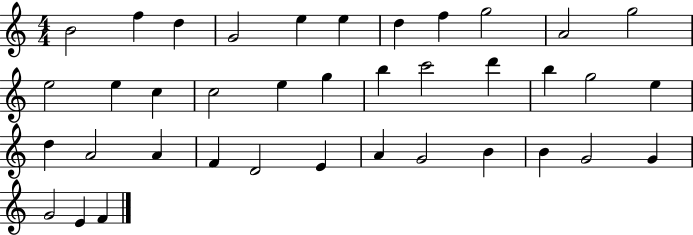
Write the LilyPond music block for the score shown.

{
  \clef treble
  \numericTimeSignature
  \time 4/4
  \key c \major
  b'2 f''4 d''4 | g'2 e''4 e''4 | d''4 f''4 g''2 | a'2 g''2 | \break e''2 e''4 c''4 | c''2 e''4 g''4 | b''4 c'''2 d'''4 | b''4 g''2 e''4 | \break d''4 a'2 a'4 | f'4 d'2 e'4 | a'4 g'2 b'4 | b'4 g'2 g'4 | \break g'2 e'4 f'4 | \bar "|."
}